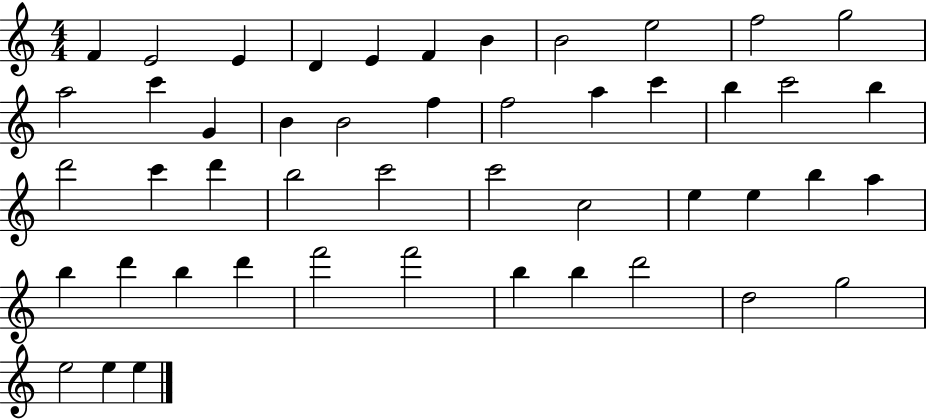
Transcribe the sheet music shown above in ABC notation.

X:1
T:
M:4/4
L:1/8
K:C
F2 E4 E2 | D2 E2 F2 B2 | B4 e4 | f4 g4 |
a4 c'2 G2 | B2 B4 f2 | f4 a2 c'2 | b2 c'4 b2 |
d'4 c'2 d'2 | b4 c'4 | c'4 c4 | e2 e2 b2 a2 |
b2 d'2 b2 d'2 | f'4 f'4 | b2 b2 d'4 | d4 g4 |
e4 e2 e2 |]